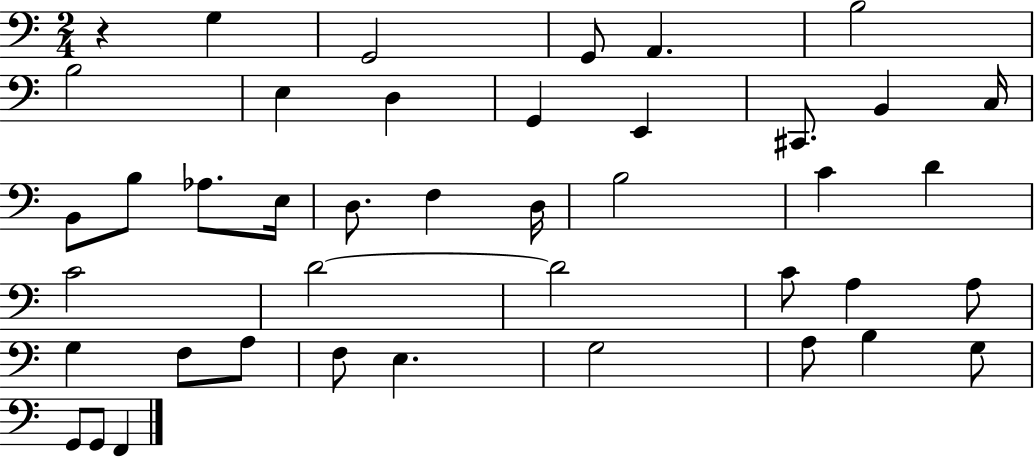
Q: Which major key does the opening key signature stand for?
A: C major